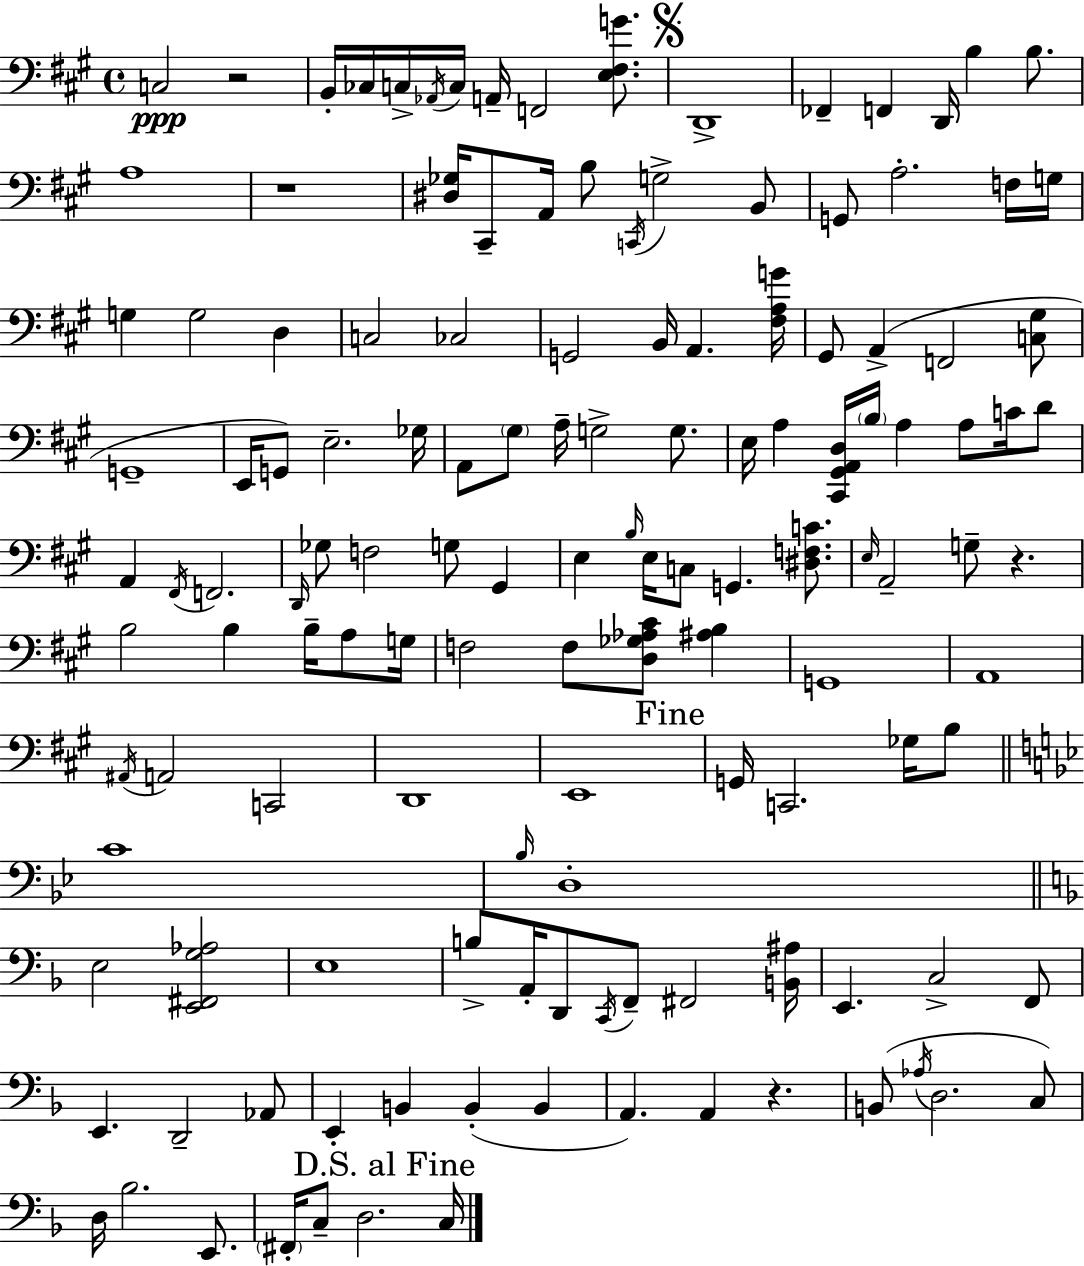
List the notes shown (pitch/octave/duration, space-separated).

C3/h R/h B2/s Cb3/s C3/s {Ab2/s} C3/s A2/s F2/h [E3,F#3,G4]/e. D2/w Fb2/q F2/q D2/s B3/q B3/e. A3/w R/w [D#3,Gb3]/s C#2/e A2/s B3/e {C2/s} G3/h B2/e G2/e A3/h. F3/s G3/s G3/q G3/h D3/q C3/h Cb3/h G2/h B2/s A2/q. [F#3,A3,G4]/s G#2/e A2/q F2/h [C3,G#3]/e G2/w E2/s G2/e E3/h. Gb3/s A2/e G#3/e A3/s G3/h G3/e. E3/s A3/q [C#2,G#2,A2,D3]/s B3/s A3/q A3/e C4/s D4/e A2/q {F#2/s} F2/h. {D2/s} Gb3/e F3/h G3/e G#2/q E3/q {B3/s} E3/s C3/e G2/q. [D#3,F3,C4]/e. {E3/s} A2/h G3/e R/q. B3/h B3/q B3/s A3/e G3/s F3/h F3/e [D3,Gb3,Ab3,C#4]/e [A#3,B3]/q G2/w A2/w {A#2/s} A2/h C2/h D2/w E2/w G2/s C2/h. Gb3/s B3/e C4/w {Bb3/s} D3/w E3/h [E2,F#2,G3,Ab3]/h E3/w B3/e A2/s D2/e {C2/s} F2/e F#2/h [B2,A#3]/s E2/q. C3/h F2/e E2/q. D2/h Ab2/e E2/q B2/q B2/q B2/q A2/q. A2/q R/q. B2/e {Ab3/s} D3/h. C3/e D3/s Bb3/h. E2/e. F#2/s C3/e D3/h. C3/s